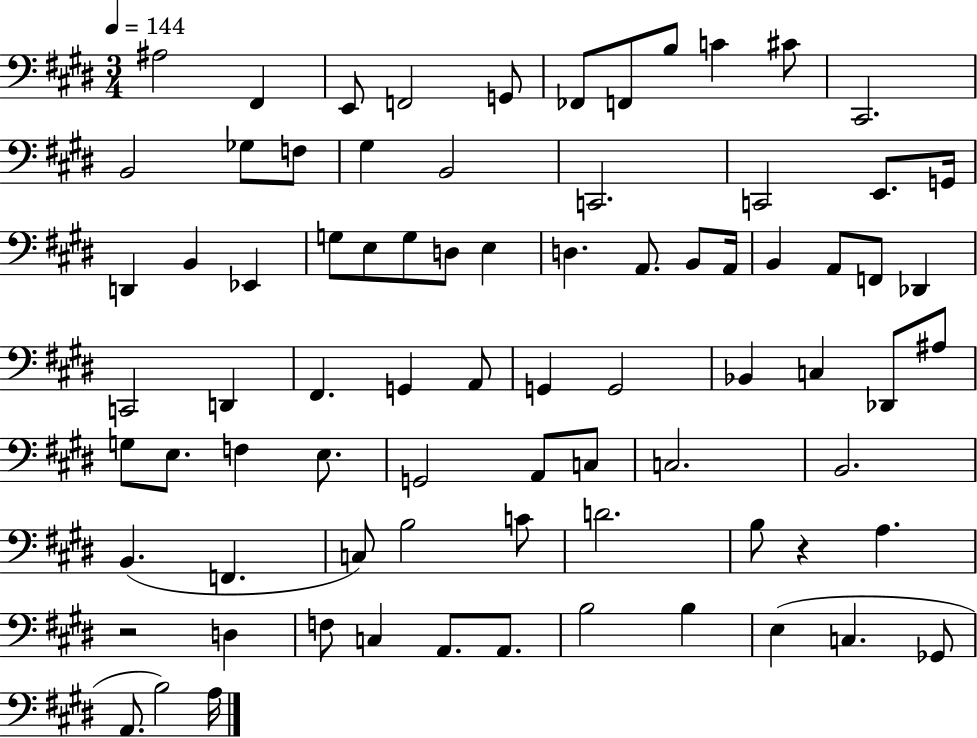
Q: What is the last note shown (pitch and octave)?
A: A3